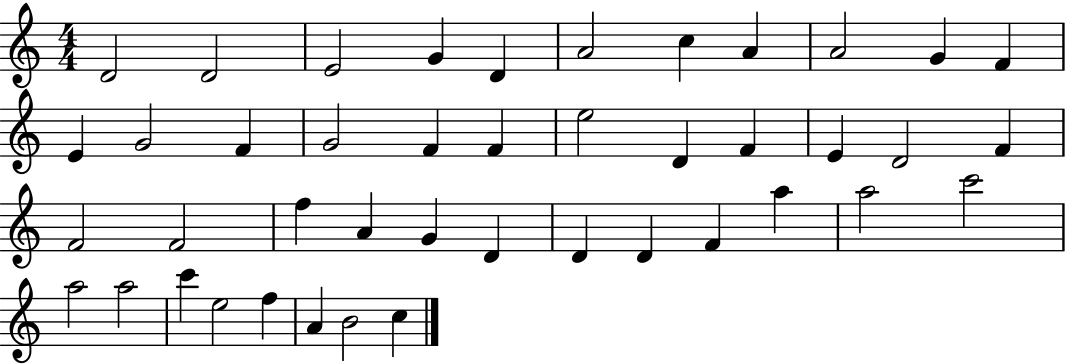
X:1
T:
M:4/4
L:1/8
K:C
D4 D4 | E4 G2 D2 | A4 c2 A2 | A4 G2 F2 |
E2 G4 F2 | G4 F2 F2 | e4 D2 F2 | E2 D4 F2 |
F4 F4 | f2 A2 G2 D2 | D2 D2 F2 a2 | a4 c'4 |
a4 a4 | c'2 e4 f2 | A2 B4 c2 |]